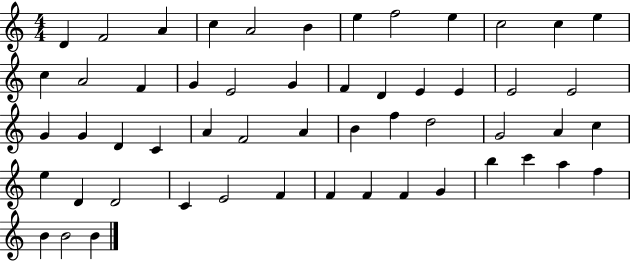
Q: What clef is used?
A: treble